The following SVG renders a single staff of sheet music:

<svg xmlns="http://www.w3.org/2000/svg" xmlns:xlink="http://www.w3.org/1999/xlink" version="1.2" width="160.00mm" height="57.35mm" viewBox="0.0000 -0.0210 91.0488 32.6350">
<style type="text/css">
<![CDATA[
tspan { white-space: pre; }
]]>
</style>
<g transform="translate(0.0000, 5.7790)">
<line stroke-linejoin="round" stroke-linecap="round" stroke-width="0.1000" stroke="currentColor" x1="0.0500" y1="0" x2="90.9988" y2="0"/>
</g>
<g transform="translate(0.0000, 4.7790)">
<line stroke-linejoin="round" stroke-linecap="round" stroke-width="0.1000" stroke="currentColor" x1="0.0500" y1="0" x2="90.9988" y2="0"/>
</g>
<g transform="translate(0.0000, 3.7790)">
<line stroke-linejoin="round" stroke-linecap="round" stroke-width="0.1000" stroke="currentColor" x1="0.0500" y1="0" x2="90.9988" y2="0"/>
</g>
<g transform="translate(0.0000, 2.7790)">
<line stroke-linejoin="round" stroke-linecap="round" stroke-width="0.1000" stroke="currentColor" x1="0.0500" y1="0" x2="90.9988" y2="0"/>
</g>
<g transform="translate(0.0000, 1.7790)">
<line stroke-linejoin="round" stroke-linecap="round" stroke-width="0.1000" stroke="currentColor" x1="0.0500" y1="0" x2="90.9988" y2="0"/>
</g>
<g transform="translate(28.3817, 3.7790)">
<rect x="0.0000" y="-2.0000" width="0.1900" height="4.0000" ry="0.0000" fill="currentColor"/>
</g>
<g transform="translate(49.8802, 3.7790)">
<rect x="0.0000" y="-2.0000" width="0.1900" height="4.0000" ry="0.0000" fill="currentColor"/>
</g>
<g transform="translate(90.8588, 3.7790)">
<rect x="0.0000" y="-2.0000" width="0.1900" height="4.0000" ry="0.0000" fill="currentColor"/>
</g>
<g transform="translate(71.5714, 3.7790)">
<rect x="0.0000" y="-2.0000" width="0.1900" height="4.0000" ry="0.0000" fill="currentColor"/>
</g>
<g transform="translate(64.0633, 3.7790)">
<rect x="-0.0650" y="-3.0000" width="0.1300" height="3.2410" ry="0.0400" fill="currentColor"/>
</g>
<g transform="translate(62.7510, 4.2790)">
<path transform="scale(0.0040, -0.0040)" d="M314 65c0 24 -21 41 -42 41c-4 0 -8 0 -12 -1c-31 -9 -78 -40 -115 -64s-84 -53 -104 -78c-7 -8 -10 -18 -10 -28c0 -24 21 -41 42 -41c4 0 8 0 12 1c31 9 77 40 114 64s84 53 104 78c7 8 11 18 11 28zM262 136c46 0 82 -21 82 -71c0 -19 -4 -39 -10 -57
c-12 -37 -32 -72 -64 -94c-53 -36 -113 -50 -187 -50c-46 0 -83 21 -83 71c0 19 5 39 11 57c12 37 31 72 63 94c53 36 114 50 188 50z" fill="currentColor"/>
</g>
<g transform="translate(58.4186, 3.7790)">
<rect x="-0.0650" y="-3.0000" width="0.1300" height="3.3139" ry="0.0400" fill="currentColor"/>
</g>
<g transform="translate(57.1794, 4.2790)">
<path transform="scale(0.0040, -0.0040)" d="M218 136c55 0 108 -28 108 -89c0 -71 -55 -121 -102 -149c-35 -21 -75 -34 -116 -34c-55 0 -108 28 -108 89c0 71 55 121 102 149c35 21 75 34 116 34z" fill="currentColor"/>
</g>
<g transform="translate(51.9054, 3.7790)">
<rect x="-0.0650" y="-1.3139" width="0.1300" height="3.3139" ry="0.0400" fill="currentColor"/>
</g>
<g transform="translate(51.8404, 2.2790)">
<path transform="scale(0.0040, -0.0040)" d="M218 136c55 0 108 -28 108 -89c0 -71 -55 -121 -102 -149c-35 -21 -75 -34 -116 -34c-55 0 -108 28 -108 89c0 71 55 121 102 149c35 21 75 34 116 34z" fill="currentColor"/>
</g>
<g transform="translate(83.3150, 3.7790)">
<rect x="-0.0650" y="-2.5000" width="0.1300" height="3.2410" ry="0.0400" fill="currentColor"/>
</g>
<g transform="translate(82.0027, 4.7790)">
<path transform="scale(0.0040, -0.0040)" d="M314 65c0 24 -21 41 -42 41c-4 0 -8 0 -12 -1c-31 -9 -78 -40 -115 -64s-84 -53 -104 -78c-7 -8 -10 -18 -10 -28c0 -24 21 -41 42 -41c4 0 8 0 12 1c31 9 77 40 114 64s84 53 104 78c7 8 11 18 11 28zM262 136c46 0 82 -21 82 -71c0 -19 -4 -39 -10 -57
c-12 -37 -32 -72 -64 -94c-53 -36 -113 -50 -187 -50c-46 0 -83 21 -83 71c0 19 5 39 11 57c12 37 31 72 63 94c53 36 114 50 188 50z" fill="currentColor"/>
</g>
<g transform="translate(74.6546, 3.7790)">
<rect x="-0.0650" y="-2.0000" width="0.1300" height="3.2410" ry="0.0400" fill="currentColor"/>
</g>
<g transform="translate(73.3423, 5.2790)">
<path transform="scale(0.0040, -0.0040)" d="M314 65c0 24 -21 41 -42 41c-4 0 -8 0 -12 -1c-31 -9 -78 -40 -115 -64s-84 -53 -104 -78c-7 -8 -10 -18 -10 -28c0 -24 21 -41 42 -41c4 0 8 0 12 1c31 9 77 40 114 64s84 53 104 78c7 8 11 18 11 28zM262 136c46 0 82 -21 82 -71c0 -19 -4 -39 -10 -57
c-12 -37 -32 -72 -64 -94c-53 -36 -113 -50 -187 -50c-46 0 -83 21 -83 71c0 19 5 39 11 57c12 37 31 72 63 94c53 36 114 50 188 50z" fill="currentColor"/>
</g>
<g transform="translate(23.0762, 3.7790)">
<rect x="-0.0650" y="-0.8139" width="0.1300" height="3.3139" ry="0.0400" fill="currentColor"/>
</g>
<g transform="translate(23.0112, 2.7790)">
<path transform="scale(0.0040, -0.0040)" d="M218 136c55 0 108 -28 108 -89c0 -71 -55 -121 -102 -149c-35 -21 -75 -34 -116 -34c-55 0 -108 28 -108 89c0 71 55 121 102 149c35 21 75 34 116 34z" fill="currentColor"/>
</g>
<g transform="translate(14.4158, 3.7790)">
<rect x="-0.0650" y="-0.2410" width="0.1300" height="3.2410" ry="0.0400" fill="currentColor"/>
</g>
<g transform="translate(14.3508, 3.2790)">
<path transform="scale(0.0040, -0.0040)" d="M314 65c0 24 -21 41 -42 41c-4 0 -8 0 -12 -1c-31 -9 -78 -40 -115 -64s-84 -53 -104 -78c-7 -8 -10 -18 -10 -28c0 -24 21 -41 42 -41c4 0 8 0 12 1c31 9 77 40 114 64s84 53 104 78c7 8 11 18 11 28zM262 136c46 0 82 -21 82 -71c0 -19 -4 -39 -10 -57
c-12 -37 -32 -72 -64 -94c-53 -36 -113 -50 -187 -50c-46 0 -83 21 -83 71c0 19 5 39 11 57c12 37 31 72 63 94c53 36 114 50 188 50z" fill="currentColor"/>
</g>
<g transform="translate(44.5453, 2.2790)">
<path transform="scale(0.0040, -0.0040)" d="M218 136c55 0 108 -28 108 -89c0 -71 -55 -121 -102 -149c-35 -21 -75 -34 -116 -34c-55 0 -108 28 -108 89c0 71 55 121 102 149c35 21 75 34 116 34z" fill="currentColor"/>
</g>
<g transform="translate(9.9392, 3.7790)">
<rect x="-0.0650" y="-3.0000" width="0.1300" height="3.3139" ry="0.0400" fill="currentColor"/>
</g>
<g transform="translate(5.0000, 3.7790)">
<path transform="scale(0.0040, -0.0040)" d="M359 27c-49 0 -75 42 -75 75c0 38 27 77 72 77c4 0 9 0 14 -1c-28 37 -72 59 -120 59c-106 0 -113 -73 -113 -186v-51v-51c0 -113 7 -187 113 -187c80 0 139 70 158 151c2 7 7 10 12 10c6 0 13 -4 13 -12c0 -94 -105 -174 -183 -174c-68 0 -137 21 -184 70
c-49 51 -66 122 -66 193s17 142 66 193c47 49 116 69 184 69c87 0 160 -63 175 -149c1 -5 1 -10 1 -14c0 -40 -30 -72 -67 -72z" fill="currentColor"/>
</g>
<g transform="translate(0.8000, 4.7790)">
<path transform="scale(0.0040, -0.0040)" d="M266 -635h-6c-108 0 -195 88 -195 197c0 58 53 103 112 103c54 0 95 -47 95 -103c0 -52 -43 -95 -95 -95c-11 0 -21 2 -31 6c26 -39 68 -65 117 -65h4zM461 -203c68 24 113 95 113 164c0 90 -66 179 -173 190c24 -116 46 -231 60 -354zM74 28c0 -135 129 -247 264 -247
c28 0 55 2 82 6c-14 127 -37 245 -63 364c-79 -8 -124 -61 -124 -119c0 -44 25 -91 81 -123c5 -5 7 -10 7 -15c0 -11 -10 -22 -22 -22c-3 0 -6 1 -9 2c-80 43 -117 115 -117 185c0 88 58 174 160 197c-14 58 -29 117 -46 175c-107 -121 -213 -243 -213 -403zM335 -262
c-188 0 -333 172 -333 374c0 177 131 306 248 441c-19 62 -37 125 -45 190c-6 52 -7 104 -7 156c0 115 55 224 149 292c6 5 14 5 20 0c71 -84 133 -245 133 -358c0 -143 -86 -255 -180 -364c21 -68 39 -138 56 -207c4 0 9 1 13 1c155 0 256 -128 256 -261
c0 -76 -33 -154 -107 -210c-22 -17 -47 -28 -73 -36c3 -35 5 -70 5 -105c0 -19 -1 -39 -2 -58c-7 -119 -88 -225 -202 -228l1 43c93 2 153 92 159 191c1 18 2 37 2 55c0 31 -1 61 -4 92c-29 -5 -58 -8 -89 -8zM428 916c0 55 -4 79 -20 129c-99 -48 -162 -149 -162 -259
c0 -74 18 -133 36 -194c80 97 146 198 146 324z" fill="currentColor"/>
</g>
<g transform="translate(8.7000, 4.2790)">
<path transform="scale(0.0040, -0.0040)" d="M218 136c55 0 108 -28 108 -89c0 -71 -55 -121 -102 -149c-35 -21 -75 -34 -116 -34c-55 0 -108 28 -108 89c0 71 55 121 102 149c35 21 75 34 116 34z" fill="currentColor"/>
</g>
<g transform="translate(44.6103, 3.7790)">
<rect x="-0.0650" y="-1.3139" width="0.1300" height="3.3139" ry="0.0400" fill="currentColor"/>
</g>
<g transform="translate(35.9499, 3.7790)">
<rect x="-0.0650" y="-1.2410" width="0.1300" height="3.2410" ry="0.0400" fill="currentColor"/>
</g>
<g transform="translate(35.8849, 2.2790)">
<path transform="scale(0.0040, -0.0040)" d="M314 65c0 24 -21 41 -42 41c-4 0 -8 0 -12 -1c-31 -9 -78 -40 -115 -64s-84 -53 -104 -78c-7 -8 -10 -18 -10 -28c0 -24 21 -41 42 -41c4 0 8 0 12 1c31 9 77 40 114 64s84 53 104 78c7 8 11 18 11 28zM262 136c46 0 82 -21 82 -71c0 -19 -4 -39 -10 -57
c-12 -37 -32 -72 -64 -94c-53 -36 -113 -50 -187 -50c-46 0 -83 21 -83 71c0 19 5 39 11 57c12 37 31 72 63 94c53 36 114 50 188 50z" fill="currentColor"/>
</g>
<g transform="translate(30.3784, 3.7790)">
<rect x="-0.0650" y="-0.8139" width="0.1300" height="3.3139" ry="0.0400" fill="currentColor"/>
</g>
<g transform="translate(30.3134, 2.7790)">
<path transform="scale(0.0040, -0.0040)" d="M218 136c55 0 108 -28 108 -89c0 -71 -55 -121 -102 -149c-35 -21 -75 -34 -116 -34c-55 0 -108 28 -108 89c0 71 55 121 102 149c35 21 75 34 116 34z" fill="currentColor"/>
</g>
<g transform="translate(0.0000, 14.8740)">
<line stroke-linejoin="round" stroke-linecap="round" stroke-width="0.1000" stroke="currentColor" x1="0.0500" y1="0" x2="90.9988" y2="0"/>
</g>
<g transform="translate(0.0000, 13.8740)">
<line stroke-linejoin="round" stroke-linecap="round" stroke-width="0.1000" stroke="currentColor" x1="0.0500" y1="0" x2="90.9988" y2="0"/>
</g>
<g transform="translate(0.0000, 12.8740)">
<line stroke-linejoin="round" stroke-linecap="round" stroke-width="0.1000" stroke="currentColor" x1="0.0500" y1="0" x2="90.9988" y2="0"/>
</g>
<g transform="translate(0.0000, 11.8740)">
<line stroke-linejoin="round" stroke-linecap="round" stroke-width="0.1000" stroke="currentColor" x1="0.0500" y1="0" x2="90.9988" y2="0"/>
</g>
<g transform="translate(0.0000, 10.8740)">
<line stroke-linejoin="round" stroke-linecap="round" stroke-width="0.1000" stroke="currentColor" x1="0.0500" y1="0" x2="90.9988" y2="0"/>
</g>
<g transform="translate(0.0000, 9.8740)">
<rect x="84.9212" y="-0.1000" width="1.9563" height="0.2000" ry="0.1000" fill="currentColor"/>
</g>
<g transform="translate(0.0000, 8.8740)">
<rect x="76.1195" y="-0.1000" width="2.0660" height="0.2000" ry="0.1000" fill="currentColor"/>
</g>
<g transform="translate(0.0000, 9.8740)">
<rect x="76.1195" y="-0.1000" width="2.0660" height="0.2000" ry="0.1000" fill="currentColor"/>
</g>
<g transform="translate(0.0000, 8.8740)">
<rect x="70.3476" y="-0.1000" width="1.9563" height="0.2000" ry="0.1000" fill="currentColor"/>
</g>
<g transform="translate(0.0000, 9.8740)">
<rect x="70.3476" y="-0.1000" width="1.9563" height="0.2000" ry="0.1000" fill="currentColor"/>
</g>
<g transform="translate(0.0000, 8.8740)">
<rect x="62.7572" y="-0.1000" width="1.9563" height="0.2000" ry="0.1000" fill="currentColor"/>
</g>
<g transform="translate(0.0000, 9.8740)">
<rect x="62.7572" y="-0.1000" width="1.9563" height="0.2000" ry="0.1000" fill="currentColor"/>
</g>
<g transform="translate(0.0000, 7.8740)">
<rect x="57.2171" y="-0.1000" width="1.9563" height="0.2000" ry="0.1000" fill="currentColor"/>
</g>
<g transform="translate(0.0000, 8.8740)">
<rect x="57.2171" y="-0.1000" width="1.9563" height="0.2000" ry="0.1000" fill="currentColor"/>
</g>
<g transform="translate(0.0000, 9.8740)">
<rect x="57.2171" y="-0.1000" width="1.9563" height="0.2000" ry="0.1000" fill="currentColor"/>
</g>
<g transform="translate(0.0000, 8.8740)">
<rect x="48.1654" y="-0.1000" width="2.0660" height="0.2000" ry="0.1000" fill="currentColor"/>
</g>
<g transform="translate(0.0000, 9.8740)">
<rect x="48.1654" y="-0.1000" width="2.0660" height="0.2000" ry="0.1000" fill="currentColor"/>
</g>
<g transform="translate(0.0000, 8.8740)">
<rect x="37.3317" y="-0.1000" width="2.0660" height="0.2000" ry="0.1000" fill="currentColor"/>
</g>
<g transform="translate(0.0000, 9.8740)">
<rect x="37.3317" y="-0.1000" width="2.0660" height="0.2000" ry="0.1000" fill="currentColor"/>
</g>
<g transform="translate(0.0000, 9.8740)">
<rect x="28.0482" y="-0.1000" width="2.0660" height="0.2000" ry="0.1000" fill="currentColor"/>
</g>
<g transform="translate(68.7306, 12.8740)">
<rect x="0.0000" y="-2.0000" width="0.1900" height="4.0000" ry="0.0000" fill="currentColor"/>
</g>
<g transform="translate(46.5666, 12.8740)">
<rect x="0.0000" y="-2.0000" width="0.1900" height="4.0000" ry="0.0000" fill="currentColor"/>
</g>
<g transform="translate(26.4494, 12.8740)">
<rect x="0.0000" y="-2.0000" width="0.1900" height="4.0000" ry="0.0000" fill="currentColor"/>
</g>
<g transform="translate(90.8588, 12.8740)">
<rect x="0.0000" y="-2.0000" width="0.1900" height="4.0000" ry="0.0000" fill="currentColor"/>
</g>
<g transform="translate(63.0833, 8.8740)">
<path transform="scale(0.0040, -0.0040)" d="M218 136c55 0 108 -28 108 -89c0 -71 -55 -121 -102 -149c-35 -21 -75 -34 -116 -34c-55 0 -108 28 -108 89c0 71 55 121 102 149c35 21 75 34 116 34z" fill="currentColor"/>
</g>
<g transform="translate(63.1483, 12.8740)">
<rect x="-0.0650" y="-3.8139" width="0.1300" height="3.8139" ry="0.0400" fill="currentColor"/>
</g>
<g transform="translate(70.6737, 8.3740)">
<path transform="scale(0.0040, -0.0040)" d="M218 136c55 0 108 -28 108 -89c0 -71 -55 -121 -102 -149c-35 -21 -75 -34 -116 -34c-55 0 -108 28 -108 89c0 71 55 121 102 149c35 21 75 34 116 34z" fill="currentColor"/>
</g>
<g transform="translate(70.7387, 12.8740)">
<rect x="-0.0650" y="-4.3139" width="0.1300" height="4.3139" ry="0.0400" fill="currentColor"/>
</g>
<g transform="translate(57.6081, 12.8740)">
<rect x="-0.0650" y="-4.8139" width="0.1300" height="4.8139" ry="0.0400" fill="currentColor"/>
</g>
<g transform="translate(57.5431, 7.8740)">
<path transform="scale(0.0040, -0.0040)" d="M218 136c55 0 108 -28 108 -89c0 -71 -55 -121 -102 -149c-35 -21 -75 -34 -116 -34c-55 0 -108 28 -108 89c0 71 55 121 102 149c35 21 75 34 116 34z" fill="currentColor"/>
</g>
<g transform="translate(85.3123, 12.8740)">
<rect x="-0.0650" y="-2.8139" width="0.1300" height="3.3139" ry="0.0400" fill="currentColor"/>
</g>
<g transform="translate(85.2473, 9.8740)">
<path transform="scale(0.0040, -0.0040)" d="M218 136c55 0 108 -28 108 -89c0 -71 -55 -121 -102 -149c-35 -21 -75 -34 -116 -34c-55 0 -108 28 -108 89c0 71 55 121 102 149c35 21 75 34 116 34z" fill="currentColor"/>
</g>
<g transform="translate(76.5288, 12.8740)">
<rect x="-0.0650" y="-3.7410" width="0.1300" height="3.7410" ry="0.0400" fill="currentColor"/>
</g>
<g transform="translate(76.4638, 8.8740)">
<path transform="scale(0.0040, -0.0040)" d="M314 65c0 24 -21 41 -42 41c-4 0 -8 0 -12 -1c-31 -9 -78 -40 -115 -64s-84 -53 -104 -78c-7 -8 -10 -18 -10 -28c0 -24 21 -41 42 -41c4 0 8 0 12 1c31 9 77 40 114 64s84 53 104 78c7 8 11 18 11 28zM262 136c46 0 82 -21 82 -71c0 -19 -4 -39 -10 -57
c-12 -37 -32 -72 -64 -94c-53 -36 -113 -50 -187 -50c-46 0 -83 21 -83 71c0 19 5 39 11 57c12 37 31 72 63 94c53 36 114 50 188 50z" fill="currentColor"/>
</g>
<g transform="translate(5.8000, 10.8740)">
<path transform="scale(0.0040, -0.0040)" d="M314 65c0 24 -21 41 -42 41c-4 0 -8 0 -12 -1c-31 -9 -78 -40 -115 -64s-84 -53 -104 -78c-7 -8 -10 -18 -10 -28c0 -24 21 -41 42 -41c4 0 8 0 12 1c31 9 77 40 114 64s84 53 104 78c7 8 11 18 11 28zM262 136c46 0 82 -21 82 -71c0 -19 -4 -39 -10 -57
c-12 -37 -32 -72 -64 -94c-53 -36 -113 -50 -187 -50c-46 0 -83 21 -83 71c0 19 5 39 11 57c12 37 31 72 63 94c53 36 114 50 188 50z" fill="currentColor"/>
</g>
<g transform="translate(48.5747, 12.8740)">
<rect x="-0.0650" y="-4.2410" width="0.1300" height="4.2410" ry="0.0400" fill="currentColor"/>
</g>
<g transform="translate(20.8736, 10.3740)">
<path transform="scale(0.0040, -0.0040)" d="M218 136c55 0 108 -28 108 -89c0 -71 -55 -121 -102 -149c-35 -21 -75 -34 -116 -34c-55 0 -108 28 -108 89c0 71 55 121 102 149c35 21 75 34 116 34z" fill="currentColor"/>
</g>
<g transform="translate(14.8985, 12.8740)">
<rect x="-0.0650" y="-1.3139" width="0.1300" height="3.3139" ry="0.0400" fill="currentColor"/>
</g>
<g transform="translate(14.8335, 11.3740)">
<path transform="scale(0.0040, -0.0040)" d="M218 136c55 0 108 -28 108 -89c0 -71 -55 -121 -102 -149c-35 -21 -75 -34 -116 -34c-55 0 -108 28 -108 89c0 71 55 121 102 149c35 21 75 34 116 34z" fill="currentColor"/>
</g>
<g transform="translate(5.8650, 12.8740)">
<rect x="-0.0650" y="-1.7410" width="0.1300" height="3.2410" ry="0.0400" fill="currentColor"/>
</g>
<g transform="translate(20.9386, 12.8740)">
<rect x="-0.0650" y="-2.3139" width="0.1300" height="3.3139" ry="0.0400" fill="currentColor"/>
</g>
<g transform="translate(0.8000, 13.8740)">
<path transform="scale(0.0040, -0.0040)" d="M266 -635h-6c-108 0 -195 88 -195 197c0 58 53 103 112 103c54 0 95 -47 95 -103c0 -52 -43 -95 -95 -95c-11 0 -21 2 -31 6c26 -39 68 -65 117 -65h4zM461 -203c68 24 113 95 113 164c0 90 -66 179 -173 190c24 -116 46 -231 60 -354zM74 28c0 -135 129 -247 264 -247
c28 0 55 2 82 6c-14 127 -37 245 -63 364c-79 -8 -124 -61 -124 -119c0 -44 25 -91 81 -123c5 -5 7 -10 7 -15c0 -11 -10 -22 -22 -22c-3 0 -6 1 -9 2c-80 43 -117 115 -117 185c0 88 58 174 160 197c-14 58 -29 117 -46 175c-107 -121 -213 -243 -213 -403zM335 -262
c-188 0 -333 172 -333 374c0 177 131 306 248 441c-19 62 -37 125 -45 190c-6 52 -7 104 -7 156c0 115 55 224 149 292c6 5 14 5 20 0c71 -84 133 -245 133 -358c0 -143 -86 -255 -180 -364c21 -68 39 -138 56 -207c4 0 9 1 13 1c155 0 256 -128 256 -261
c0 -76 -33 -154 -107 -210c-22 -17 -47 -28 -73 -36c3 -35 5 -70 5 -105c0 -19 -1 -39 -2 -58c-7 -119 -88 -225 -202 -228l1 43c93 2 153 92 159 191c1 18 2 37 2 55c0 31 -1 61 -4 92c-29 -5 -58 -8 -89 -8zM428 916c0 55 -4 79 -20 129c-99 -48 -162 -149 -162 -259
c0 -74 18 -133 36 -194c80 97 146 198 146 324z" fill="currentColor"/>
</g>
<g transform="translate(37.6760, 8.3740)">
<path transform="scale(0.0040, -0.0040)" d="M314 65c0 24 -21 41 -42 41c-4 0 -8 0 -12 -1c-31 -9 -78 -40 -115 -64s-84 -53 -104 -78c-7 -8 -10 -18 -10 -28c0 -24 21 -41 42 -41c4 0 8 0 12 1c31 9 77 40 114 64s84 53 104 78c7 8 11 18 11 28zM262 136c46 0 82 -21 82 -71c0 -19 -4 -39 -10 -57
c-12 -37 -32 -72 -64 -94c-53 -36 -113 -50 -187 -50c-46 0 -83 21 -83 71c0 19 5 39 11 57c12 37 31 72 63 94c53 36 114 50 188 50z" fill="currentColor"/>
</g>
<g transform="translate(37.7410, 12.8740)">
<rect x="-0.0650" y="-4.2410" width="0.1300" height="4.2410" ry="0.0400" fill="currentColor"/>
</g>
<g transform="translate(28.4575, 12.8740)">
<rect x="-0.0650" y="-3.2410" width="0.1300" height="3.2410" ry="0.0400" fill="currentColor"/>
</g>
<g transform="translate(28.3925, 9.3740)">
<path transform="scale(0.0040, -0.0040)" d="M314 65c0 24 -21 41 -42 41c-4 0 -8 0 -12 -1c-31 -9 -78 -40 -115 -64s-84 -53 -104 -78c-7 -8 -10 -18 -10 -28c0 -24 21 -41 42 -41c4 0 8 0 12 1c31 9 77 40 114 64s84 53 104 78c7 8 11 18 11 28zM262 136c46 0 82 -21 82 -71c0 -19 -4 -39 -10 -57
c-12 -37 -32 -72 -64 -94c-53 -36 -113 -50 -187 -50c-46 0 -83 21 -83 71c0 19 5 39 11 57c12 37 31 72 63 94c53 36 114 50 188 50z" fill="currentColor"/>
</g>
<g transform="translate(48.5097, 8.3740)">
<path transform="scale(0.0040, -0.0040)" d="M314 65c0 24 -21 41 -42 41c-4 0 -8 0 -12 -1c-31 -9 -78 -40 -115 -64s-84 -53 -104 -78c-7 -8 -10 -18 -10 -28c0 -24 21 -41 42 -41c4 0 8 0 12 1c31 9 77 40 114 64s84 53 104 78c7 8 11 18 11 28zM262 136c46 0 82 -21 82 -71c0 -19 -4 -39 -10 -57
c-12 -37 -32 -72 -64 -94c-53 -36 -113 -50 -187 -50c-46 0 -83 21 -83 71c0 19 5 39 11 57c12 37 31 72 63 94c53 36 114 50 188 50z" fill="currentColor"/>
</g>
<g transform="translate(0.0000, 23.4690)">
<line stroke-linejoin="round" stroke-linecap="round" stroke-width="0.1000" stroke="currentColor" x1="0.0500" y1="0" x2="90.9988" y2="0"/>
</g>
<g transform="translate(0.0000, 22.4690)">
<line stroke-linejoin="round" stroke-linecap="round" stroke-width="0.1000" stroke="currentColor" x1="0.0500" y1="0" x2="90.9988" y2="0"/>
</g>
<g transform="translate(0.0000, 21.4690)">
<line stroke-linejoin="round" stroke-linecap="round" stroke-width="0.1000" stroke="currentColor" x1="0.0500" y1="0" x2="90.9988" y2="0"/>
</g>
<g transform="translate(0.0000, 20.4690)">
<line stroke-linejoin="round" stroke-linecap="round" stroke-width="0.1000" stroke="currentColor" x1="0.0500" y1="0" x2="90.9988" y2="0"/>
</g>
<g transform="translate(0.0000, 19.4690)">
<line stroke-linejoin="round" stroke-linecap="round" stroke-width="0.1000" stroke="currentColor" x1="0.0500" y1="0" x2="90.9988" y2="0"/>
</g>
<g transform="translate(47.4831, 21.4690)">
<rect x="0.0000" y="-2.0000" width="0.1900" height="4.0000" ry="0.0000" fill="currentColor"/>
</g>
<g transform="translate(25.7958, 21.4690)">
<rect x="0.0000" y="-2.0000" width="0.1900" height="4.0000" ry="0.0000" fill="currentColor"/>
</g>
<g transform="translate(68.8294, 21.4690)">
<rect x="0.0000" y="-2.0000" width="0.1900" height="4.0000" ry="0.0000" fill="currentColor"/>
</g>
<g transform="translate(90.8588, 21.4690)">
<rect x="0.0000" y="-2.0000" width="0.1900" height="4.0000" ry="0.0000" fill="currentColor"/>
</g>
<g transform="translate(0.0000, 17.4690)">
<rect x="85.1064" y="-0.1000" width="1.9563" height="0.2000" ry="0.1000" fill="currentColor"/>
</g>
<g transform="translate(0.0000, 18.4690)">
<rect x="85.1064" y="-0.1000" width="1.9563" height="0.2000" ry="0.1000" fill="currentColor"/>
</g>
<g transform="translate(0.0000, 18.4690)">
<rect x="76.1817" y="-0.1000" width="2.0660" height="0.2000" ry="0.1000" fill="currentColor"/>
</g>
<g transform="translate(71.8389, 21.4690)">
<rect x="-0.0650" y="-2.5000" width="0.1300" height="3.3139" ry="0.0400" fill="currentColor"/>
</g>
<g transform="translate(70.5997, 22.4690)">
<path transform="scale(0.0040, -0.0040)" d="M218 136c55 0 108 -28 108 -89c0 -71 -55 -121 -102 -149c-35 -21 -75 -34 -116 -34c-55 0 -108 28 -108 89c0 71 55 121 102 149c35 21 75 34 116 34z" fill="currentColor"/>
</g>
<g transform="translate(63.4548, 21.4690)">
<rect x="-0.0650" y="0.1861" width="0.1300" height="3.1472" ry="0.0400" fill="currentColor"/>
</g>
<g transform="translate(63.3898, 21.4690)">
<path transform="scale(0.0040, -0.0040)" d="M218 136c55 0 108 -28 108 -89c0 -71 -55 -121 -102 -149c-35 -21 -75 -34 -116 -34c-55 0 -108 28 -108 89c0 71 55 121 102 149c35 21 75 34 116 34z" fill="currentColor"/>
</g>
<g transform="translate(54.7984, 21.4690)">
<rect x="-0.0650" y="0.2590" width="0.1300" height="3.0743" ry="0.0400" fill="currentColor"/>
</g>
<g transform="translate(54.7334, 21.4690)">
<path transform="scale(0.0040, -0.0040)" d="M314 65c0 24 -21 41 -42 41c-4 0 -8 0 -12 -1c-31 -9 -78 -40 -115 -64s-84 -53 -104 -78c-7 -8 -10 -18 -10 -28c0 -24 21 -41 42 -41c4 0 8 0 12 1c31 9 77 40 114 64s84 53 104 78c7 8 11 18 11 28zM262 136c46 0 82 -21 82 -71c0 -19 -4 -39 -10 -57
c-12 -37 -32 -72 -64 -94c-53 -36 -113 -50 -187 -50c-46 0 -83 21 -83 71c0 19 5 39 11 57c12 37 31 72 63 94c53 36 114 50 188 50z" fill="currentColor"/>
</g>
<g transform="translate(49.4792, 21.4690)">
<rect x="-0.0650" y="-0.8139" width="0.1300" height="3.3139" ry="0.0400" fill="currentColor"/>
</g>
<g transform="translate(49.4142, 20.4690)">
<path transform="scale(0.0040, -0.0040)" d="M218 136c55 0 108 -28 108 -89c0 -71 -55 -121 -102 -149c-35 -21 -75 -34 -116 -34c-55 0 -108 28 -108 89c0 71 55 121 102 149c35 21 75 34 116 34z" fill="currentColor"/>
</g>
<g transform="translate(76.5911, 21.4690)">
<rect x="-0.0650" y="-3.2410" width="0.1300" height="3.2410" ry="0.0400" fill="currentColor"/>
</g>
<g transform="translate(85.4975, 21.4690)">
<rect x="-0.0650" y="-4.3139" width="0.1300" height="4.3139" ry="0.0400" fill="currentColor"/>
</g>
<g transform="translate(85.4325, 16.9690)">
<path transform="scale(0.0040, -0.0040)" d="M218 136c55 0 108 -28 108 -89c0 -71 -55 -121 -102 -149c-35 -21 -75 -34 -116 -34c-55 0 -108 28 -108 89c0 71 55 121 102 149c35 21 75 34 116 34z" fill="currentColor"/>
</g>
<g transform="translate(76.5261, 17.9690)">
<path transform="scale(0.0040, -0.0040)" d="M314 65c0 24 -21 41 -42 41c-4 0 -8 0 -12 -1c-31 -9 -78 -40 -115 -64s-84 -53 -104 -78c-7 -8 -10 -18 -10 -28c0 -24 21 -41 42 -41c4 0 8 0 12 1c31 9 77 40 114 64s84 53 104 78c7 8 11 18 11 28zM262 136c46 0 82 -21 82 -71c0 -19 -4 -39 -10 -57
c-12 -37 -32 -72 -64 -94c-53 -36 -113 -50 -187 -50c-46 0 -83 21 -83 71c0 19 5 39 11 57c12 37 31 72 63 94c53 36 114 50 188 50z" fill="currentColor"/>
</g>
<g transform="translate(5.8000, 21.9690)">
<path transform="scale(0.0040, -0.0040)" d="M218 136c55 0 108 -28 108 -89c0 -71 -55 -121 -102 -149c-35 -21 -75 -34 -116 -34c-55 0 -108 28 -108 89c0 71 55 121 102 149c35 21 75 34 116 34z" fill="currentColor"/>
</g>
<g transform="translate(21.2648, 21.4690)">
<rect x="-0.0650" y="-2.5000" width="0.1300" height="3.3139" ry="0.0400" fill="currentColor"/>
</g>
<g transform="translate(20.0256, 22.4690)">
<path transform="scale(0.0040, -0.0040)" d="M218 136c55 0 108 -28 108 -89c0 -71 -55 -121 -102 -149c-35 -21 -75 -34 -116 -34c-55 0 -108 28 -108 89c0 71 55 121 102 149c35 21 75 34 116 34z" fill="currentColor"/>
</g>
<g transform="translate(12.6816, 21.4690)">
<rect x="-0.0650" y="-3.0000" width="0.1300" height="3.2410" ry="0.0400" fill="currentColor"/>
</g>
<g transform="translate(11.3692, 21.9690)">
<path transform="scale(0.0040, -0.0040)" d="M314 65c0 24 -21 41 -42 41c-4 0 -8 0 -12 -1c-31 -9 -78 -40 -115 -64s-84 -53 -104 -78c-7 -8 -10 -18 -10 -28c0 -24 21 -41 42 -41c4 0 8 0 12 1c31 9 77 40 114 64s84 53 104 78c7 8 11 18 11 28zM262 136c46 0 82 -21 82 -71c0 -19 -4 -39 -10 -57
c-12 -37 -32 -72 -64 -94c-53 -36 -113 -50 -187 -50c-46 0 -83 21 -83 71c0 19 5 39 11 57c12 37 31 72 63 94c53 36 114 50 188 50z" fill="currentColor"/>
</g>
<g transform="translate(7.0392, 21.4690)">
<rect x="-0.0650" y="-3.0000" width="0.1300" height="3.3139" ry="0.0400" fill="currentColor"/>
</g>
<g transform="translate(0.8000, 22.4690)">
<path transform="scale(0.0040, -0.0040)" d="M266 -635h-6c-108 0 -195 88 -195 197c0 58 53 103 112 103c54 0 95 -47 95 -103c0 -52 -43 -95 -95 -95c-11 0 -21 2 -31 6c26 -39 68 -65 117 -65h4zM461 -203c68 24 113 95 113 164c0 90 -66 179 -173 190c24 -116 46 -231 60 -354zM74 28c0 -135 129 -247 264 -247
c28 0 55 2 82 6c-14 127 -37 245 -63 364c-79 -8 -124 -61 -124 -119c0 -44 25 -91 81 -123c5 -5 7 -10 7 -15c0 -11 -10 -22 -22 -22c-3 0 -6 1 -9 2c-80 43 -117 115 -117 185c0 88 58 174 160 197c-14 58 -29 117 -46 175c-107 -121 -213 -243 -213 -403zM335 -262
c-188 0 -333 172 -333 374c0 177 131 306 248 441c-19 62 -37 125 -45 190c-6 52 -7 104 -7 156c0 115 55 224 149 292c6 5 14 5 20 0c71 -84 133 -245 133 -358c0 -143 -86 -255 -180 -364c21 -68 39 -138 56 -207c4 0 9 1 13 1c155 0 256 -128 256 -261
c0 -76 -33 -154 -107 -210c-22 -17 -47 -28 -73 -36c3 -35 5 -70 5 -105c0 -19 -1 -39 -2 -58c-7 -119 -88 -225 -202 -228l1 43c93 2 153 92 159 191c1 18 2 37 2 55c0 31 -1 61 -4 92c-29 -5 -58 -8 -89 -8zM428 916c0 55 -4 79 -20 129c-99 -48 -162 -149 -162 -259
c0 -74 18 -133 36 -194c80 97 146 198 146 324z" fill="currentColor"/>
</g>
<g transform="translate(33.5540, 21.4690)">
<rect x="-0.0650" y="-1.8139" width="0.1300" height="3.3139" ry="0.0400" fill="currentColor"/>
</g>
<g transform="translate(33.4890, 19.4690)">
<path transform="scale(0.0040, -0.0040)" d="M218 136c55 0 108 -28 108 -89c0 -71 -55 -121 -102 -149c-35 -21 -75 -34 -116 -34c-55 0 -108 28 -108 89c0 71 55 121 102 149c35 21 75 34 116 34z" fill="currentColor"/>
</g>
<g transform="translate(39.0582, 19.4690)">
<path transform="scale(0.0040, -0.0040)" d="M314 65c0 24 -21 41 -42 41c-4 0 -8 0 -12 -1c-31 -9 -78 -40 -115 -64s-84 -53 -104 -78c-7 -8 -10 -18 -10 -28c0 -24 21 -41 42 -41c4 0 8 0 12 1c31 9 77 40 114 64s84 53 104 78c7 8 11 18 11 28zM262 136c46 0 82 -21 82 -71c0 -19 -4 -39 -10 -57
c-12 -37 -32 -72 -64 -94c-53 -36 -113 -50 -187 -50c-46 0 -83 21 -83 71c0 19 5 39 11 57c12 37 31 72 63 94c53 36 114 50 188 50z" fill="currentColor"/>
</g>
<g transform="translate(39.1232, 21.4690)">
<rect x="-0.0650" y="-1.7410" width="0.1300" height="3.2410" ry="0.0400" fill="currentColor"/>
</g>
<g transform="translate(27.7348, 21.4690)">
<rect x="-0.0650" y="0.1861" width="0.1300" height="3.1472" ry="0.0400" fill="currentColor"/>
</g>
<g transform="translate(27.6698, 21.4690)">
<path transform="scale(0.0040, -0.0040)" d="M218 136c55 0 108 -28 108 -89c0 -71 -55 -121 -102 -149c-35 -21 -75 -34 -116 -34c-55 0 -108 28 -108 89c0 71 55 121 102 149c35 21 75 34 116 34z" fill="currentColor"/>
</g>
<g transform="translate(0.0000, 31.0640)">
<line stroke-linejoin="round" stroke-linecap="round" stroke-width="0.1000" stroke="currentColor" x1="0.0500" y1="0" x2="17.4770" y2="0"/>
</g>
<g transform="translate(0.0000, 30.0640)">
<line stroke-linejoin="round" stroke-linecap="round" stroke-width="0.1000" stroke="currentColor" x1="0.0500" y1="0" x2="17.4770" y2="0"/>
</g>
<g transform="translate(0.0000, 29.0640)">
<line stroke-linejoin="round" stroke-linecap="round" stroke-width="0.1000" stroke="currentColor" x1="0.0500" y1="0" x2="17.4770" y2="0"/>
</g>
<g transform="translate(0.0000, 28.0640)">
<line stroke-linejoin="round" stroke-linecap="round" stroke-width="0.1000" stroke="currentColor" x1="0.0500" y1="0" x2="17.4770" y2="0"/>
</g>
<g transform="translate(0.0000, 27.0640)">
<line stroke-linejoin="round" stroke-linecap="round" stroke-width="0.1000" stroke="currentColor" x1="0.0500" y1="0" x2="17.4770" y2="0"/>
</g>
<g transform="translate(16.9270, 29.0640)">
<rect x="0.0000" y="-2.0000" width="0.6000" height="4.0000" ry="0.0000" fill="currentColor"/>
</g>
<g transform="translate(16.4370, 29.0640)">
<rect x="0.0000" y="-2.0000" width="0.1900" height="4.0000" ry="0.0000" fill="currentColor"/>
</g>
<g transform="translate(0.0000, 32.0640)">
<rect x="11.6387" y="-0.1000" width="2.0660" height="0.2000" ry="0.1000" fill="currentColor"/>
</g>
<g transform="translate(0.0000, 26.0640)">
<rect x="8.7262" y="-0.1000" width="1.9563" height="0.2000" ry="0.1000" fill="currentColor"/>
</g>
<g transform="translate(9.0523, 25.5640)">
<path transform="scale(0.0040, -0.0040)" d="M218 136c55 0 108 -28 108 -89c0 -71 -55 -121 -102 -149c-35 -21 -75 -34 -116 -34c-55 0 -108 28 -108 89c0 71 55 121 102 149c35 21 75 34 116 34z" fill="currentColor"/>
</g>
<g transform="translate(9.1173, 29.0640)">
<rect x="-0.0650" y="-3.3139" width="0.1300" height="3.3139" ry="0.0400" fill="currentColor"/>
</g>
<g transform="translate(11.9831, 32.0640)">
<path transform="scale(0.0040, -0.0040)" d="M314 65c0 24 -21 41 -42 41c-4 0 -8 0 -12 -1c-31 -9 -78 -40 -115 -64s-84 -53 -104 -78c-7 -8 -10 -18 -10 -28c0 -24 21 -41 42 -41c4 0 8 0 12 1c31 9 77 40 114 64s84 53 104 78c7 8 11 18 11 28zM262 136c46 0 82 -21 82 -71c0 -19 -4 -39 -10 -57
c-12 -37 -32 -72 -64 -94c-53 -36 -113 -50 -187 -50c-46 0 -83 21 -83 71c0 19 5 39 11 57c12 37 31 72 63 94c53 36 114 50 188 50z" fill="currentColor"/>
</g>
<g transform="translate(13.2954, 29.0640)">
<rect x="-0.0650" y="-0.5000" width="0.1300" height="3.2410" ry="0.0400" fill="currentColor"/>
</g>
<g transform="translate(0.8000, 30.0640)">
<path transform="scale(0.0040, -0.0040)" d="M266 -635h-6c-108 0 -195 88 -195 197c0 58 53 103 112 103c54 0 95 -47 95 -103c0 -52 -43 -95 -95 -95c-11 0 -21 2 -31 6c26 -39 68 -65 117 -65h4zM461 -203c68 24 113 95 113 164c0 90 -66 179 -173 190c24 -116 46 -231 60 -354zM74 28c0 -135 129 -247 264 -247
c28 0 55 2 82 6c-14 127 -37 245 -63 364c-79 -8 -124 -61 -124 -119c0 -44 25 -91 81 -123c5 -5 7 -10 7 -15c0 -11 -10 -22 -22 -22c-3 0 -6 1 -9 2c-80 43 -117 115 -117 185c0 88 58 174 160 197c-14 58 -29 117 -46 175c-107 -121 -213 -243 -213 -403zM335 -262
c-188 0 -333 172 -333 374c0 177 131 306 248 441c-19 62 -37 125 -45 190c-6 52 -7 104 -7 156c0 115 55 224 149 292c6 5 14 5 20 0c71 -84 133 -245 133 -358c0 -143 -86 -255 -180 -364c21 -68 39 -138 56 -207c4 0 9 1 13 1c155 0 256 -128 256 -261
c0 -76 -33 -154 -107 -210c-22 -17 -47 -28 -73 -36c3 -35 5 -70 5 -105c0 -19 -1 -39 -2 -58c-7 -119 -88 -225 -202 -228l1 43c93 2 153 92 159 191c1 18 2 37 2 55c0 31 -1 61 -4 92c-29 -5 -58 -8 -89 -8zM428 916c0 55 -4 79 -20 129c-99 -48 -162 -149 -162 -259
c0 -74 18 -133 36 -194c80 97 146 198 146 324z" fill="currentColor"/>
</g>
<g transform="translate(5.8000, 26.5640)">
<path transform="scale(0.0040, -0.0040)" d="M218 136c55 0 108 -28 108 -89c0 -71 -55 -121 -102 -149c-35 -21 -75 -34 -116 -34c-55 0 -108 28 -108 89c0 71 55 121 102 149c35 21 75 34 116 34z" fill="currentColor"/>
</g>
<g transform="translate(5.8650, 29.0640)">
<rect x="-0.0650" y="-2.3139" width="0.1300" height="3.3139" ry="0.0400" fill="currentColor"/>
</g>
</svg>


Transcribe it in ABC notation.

X:1
T:
M:C
L:1/8
K:C
A2 c4 d2 | d2 e4 e2 | e2 A2 A4 | F4 G4 |
f4 e2 g2 | b4 d'4 | d'4 e'2 c'2 | d'2 c'4 a2 |
A2 A4 G2 | B2 f2 f4 | d2 B4 B2 | G2 b4 d'2 |
g2 b2 C4 |]